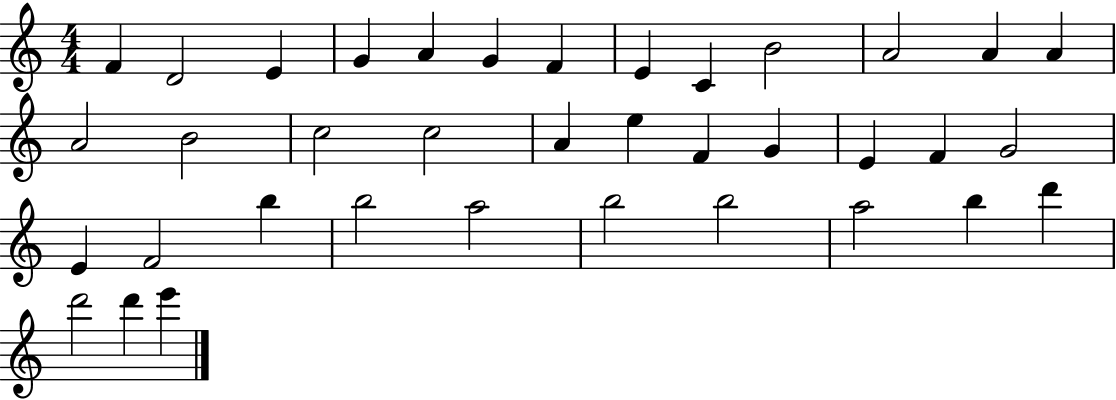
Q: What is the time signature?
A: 4/4